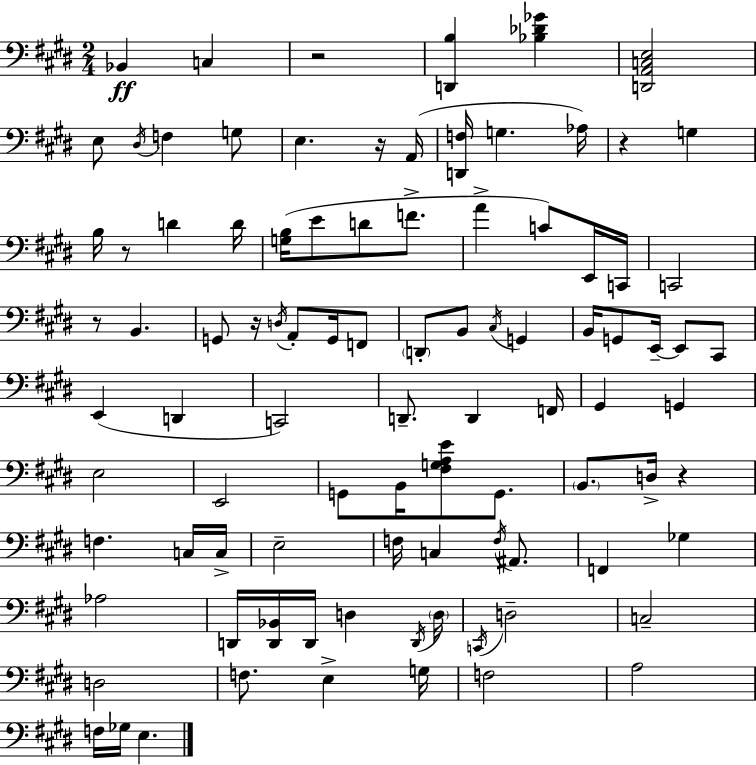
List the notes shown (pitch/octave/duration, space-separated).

Bb2/q C3/q R/h [D2,B3]/q [Bb3,Db4,Gb4]/q [D2,A2,C3,E3]/h E3/e {D#3/s} F3/q G3/e E3/q. R/s A2/s [D2,F3]/s G3/q. Ab3/s R/q G3/q B3/s R/e D4/q D4/s [G3,B3]/s E4/e D4/e F4/e. A4/q C4/e E2/s C2/s C2/h R/e B2/q. G2/e R/s {D3/s} A2/e G2/s F2/e D2/e B2/e {C#3/s} G2/q B2/s G2/e E2/s E2/e C#2/e E2/q D2/q C2/h D2/e. D2/q F2/s G#2/q G2/q E3/h E2/h G2/e B2/s [F#3,G3,A3,E4]/e G2/e. B2/e. D3/s R/q F3/q. C3/s C3/s E3/h F3/s C3/q {F3/s} A#2/e. F2/q Gb3/q Ab3/h D2/s [D2,Bb2]/s D2/s D3/q {D2/s} D3/s {C2/s} D3/h C3/h D3/h F3/e. E3/q G3/s F3/h A3/h F3/s Gb3/s E3/q.